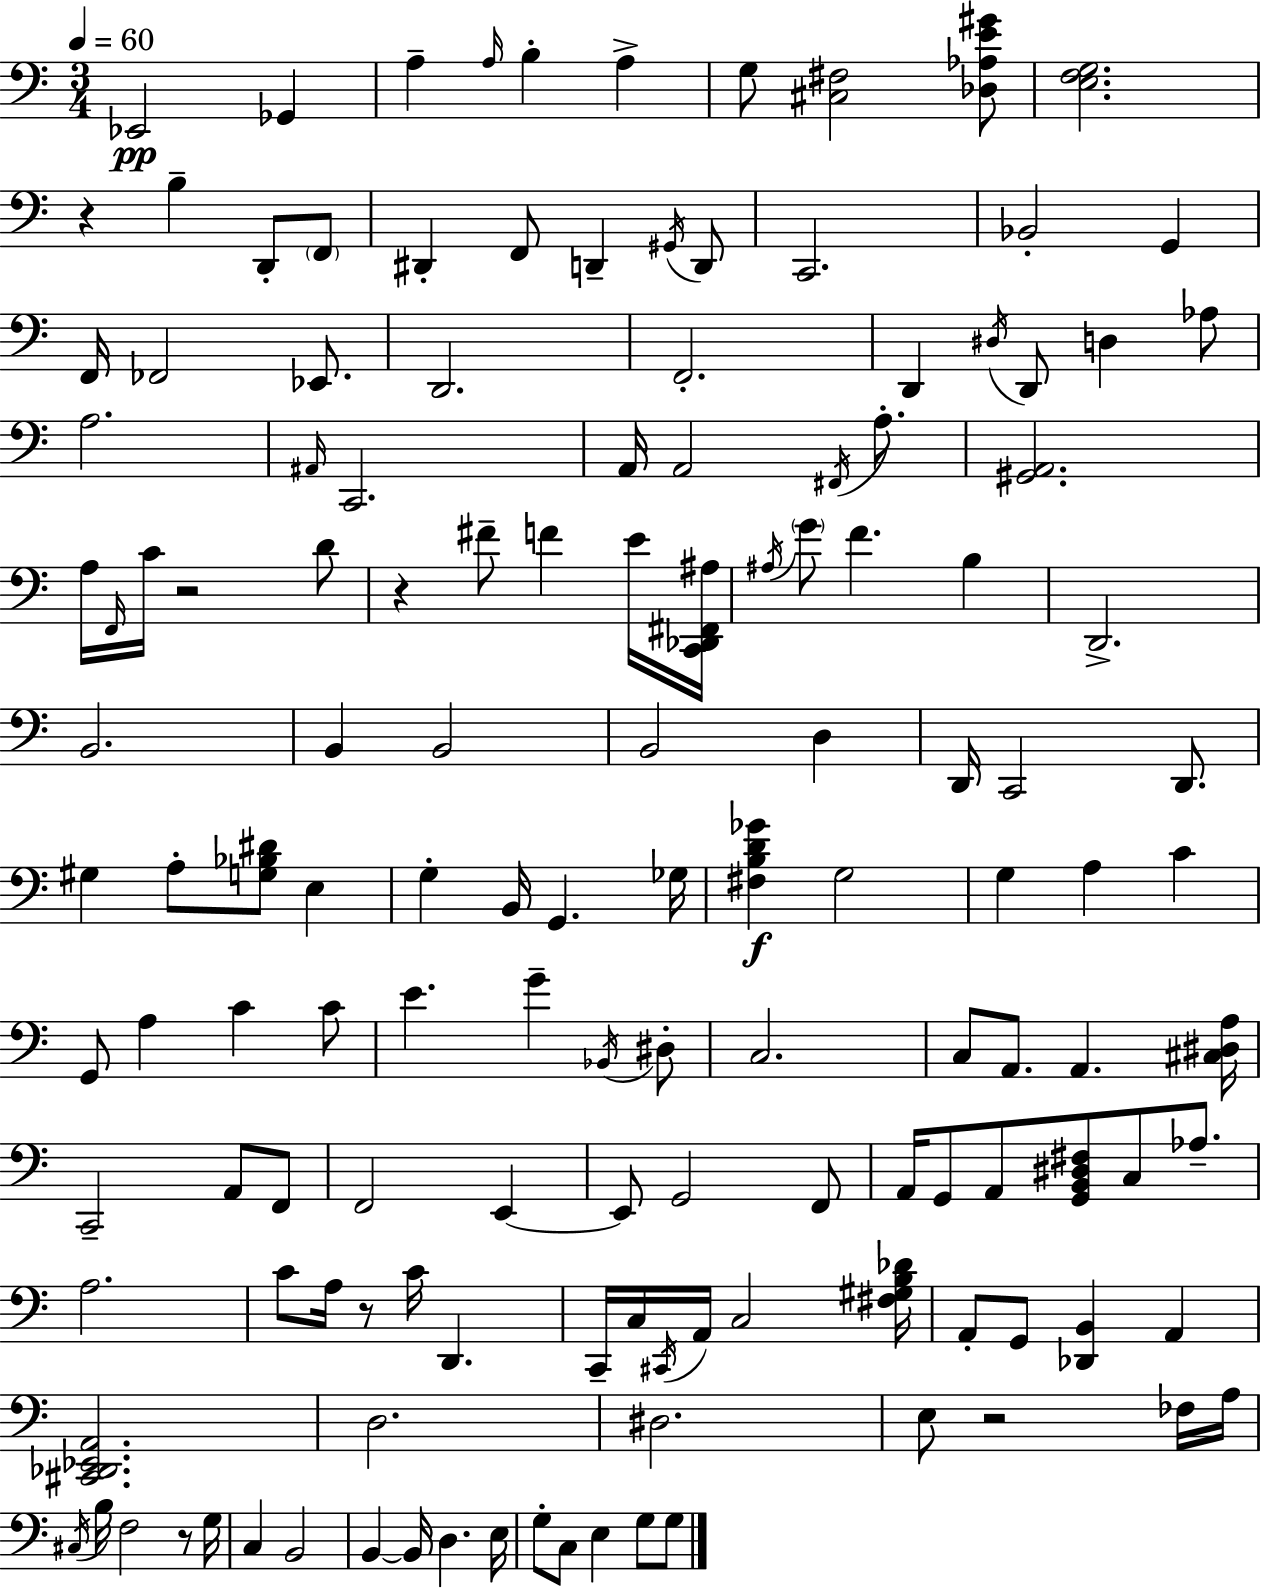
X:1
T:
M:3/4
L:1/8
Q:1/4=60
K:Am clef=bass
!pp!_E,,4 _G,,2 | !tenuto!A,2 {A,/2} .B,2 !accent!A,2 | G, [^C,^F,]4 [_D,_A,E^G] | [E,F,G,]6 |
z2 !tenuto!B,2 .D,, F,, | .^D,,2 F,, !tenuto!=D,,2 {/^G,,/2} =D,, | C,,6 | ._B,,4 G,,2 |
F,,/2 _F,,4 _E,,3/2 | D,,6 | .F,,6 | D,,2 {/^D,/2} =D,, =D,2 _A, |
A,6 | {^A,,/2} C,,6 | A,,/2 A,,4 {/^F,,/2} .A,3/2 | [^G,,A,,]6 |
A,/2 {F,,/2} C/2 z4 D | z2 !tenuto!^F =F2 E/2 [C,,_D,,^F,,^A,]/2 | {/^A,/2} G F3 B,2 | !accent!D,,6 |
B,,6 | B,,2 B,,4 | B,,4 D,2 | D,,/2 C,,4 D,,3/2 |
^G,2 .A, [=G,_B,^D] E,2 | .G,2 B,,/2 G,,3 _G,/2 | !f![^F,B,D_G]2 =G,4 | G,2 A,2 C2 |
G,, A,2 C2 C | E3 !tenuto!G2 {/_B,,/2} .^D, | C,6 | C, A,,3/2 A,,3 [^C,^D,A,]/2 |
!tenuto!C,,4 A,, F,, | F,,4 E,,2- | E,, G,,4 F,, | A,,/2 G,, A,, [G,,B,,^D,^F,] C, !tenuto!_A,3/2 |
A,6 | C A,/2 z C/2 D,,3 | !tenuto!C,,/2 C,/2 {/^C,,/2} A,,/2 =C,4 [^F,^G,B,_D]/2 | .A,, G,, [_D,,B,,]2 A,,2 |
[^C,,_D,,_E,,A,,]6 | D,6 | ^D,6 | E, z4 _F,/2 A,/2 |
{/^C,/2} B,/2 F,4 z G,/2 | C,2 B,,4 | B,,2- B,,/2 D,3 E,/2 | .G, C, E,2 G, G, |]